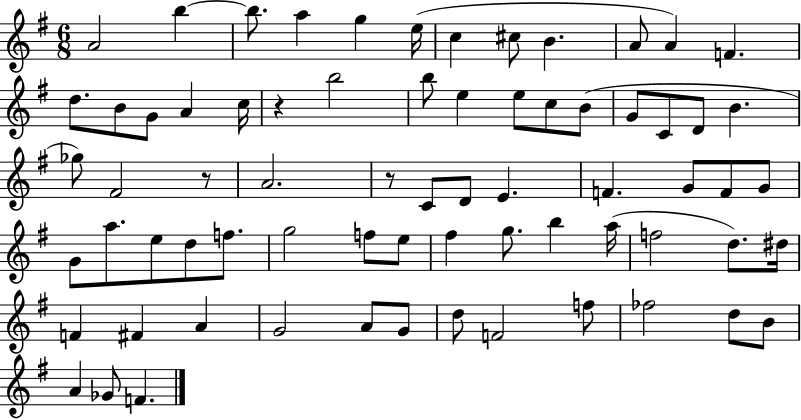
X:1
T:
M:6/8
L:1/8
K:G
A4 b2- | b3/2 a2 g2 (e/2 | c2 ^c B3 | A A2) =F3 |
d3/2 B G A2 c/2 | z2 b4 | b e2 e c (B | G C D B3 |
_g) F4 z | A6 | z C D E3 | =F3 G =F G |
G a3/2 e d =f3/2 | g4 =f e | f2 g3/2 b2 (a/2 | =f4 d3/2) ^d/2 |
=F2 ^F2 A2 | G4 A G | d =F4 =f | _f4 d B |
A2 _G =F3 |]